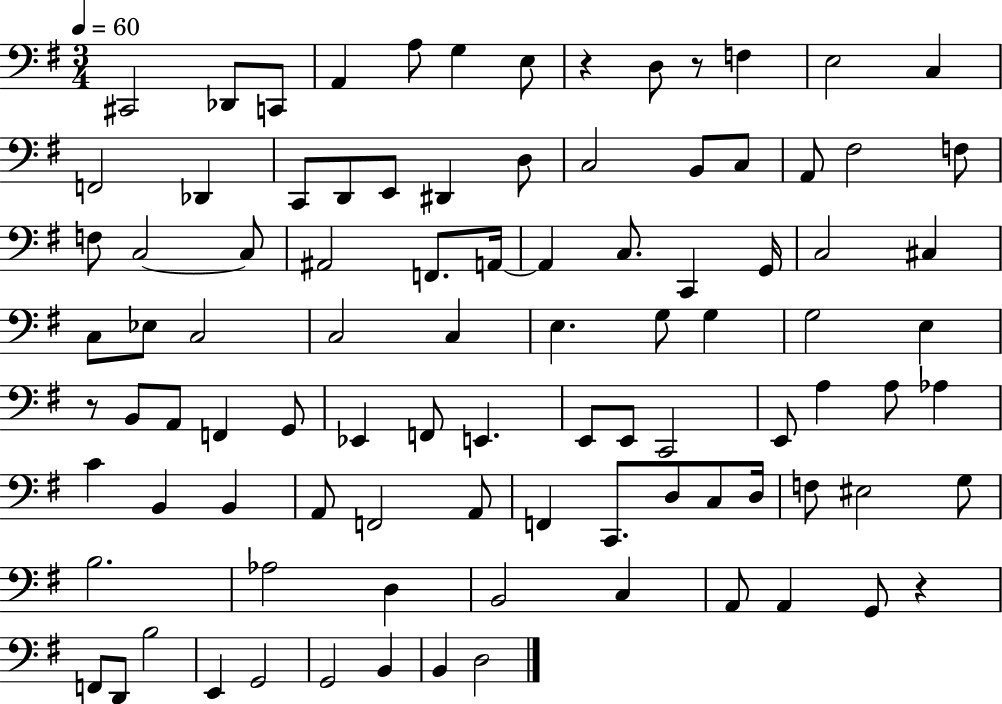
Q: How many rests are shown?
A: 4